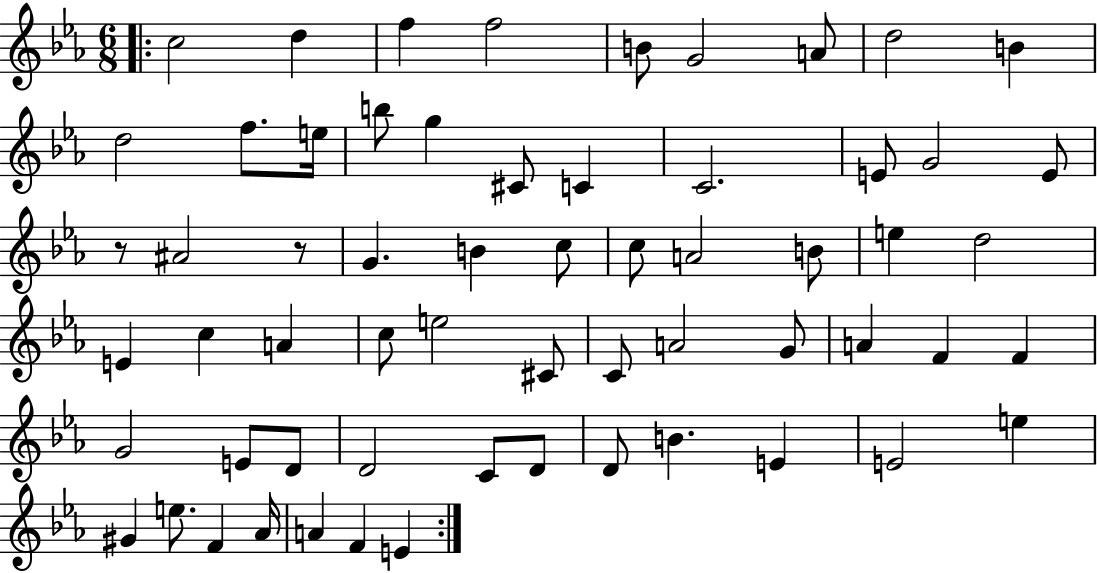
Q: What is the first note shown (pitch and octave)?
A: C5